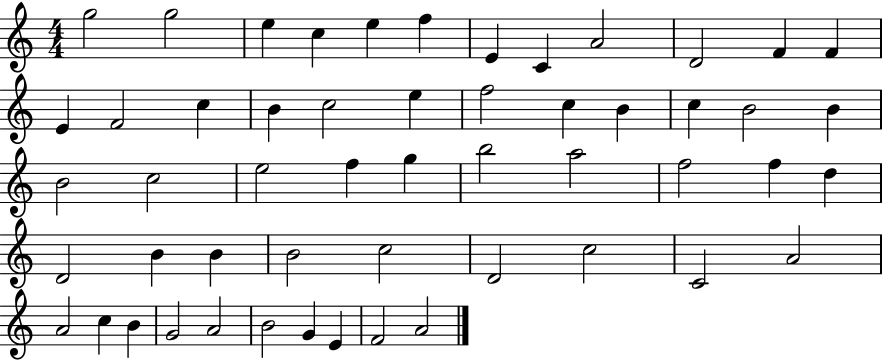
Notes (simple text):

G5/h G5/h E5/q C5/q E5/q F5/q E4/q C4/q A4/h D4/h F4/q F4/q E4/q F4/h C5/q B4/q C5/h E5/q F5/h C5/q B4/q C5/q B4/h B4/q B4/h C5/h E5/h F5/q G5/q B5/h A5/h F5/h F5/q D5/q D4/h B4/q B4/q B4/h C5/h D4/h C5/h C4/h A4/h A4/h C5/q B4/q G4/h A4/h B4/h G4/q E4/q F4/h A4/h